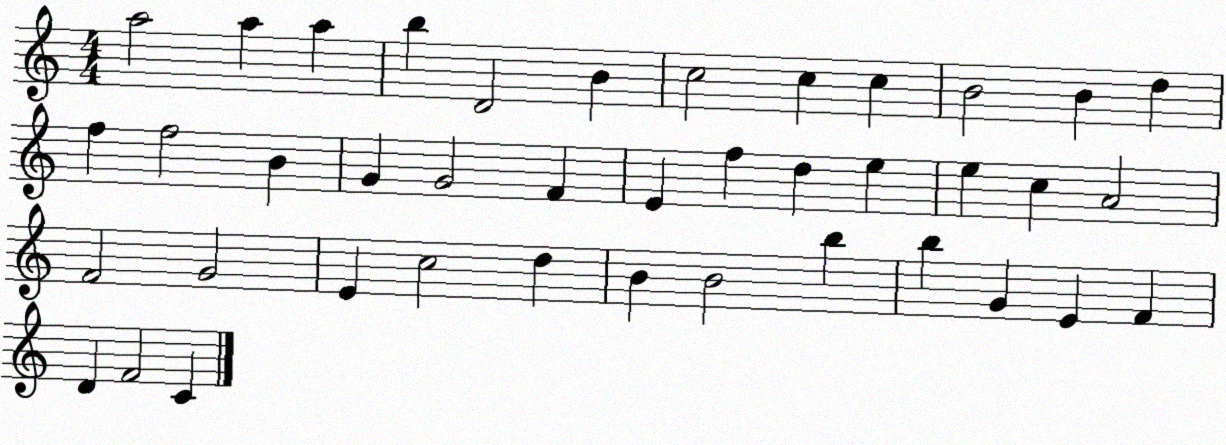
X:1
T:
M:4/4
L:1/8
K:C
a4 a2 a2 | b2 D4 B2 | c4 c2 c2 | B4 B2 d2 |
f2 f4 B2 | G2 G4 F2 | E2 f2 d2 e2 | e2 c2 A4 |
F4 G4 | E2 c4 d2 | B2 B4 b2 | b2 G2 E2 F2 |
D2 F4 C2 |]